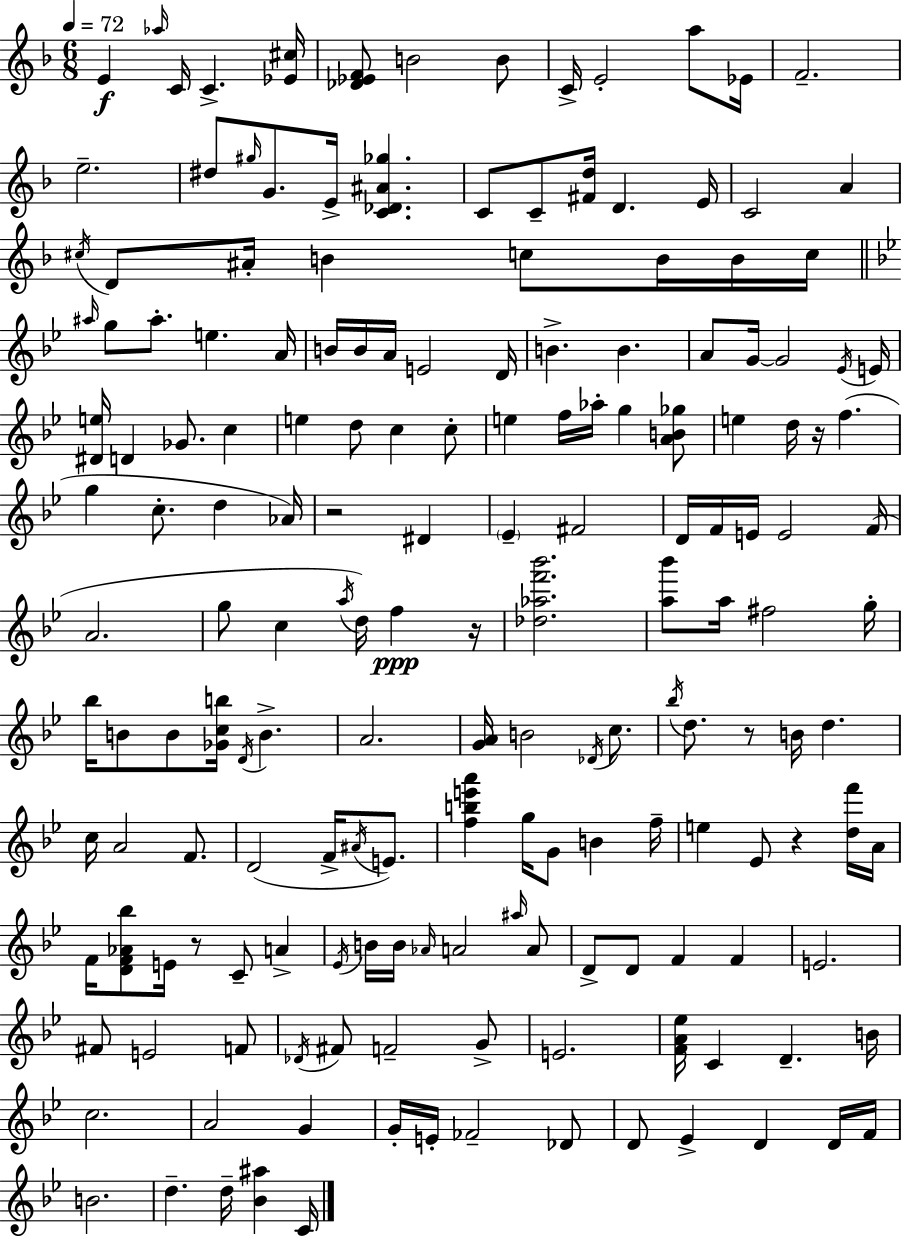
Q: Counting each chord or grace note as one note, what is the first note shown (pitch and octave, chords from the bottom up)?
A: E4